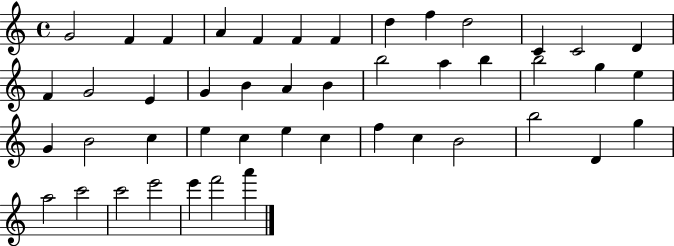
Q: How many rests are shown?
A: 0